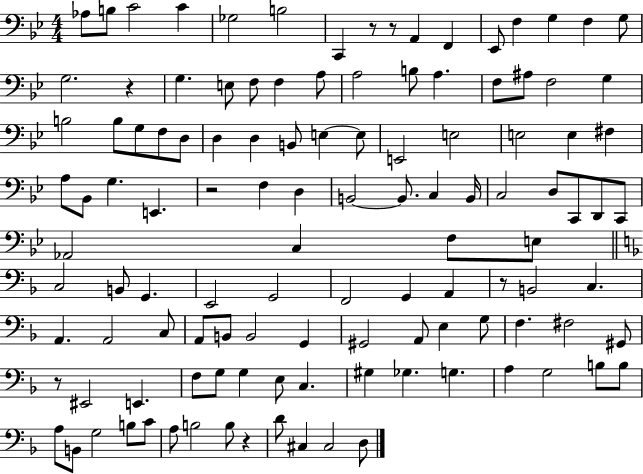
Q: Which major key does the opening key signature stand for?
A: Bb major